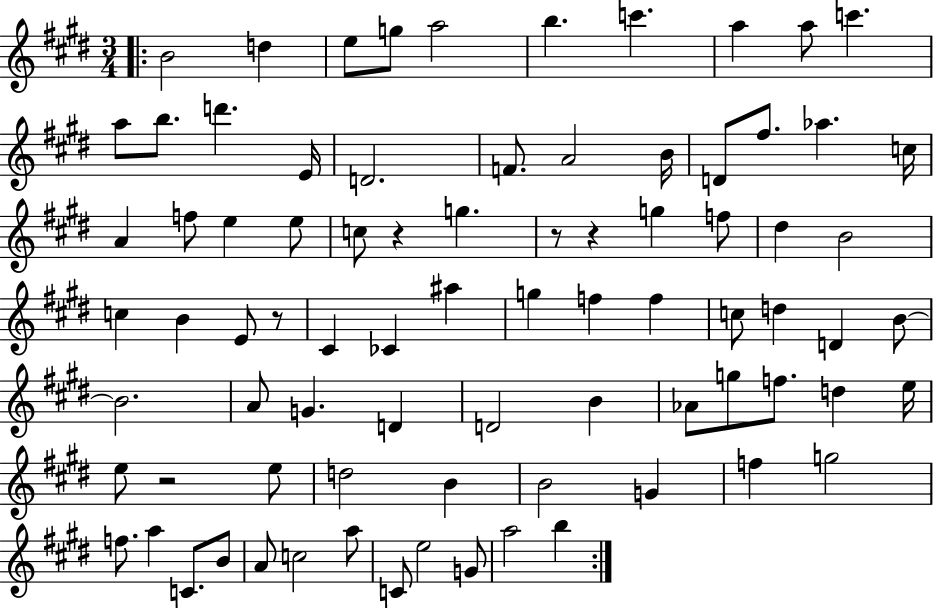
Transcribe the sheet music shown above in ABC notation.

X:1
T:
M:3/4
L:1/8
K:E
|: B4 =d2 | e =g a4 | b3 =c'3 | a2 a =c'3 |
a b3/2 =d'3 E/2 | =D6 | =F3/2 A4 B/2 | =D f3/2 _a3 =c/2 |
A2 =f e2 e | =c z2 =g3 | z z2 =g2 =f | d2 B4 |
=c2 B2 E z | C2 _C2 ^a2 | =g2 =f2 =f2 | =c =d2 =D2 B- |
B6 | A =G3 =D2 | =D4 B2 | _A =g =f3/2 =d2 e/2 |
e z4 e | =d4 B2 | B4 =G2 | =f2 =g4 |
=f3/2 a2 =C3/2 B | A =c4 a | =C e4 =G | a4 b2 :|